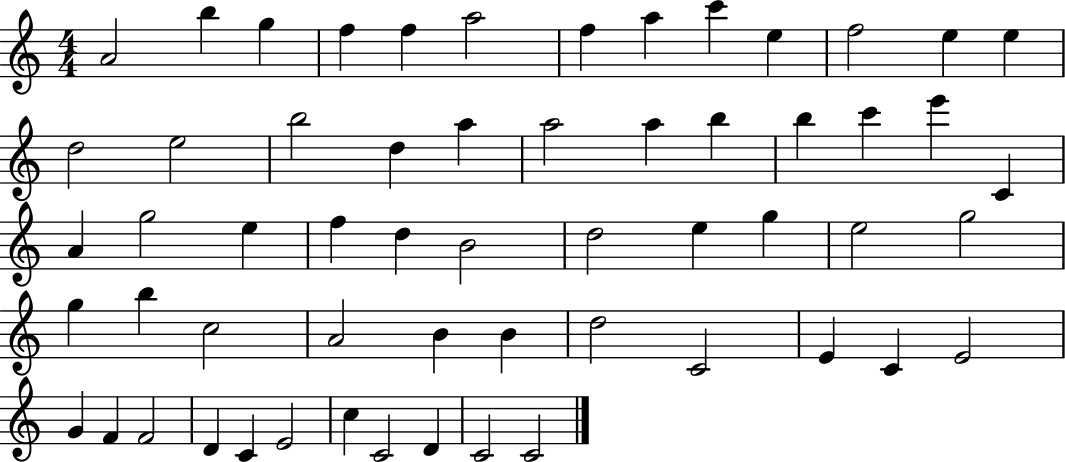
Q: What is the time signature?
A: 4/4